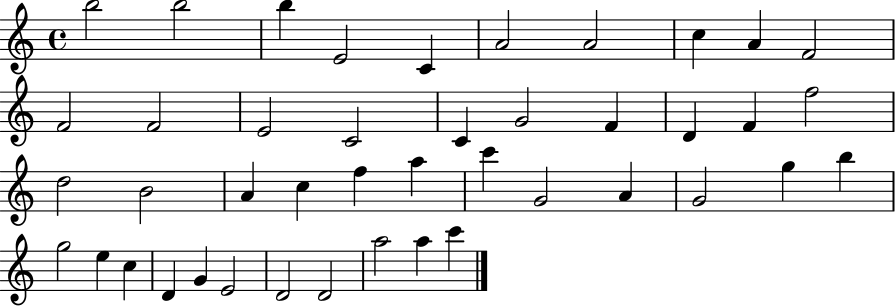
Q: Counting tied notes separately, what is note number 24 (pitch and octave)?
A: C5